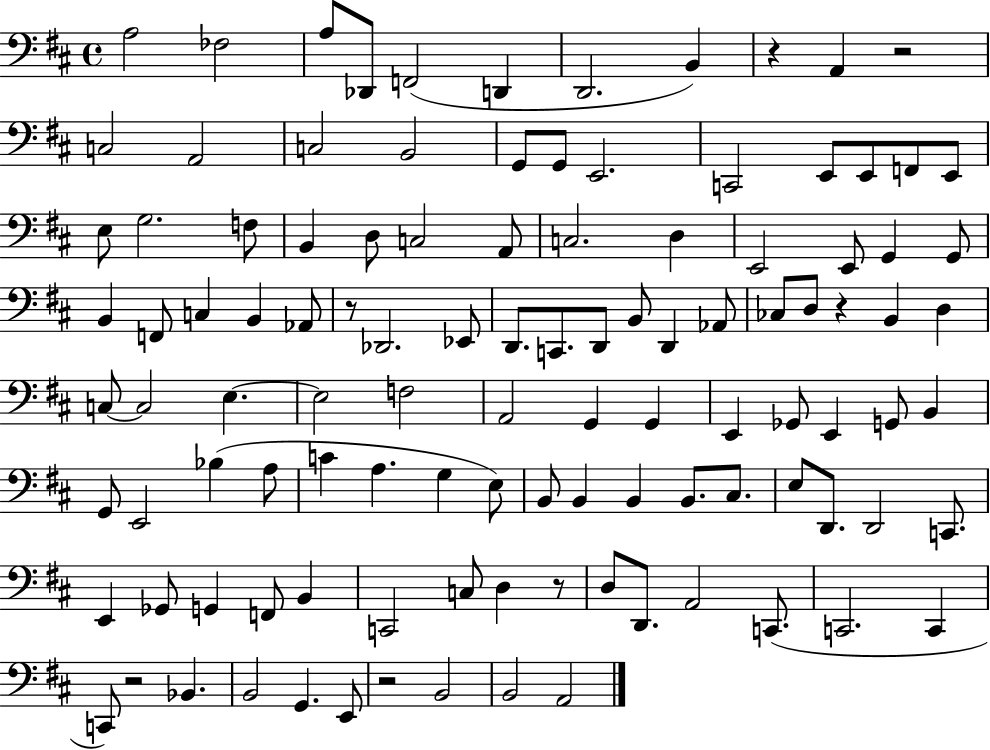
A3/h Fb3/h A3/e Db2/e F2/h D2/q D2/h. B2/q R/q A2/q R/h C3/h A2/h C3/h B2/h G2/e G2/e E2/h. C2/h E2/e E2/e F2/e E2/e E3/e G3/h. F3/e B2/q D3/e C3/h A2/e C3/h. D3/q E2/h E2/e G2/q G2/e B2/q F2/e C3/q B2/q Ab2/e R/e Db2/h. Eb2/e D2/e. C2/e. D2/e B2/e D2/q Ab2/e Cb3/e D3/e R/q B2/q D3/q C3/e C3/h E3/q. E3/h F3/h A2/h G2/q G2/q E2/q Gb2/e E2/q G2/e B2/q G2/e E2/h Bb3/q A3/e C4/q A3/q. G3/q E3/e B2/e B2/q B2/q B2/e. C#3/e. E3/e D2/e. D2/h C2/e. E2/q Gb2/e G2/q F2/e B2/q C2/h C3/e D3/q R/e D3/e D2/e. A2/h C2/e. C2/h. C2/q C2/e R/h Bb2/q. B2/h G2/q. E2/e R/h B2/h B2/h A2/h